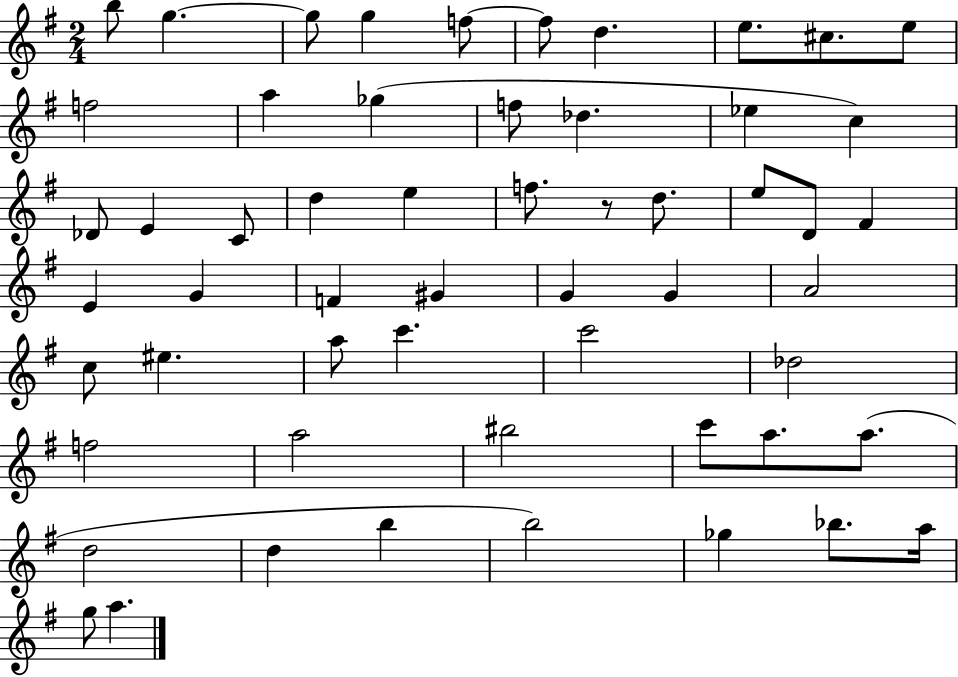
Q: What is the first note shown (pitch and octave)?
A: B5